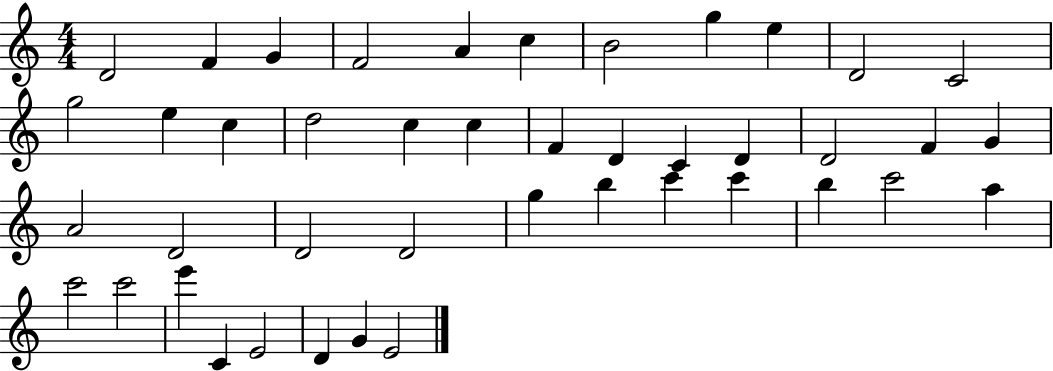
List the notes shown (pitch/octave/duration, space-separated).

D4/h F4/q G4/q F4/h A4/q C5/q B4/h G5/q E5/q D4/h C4/h G5/h E5/q C5/q D5/h C5/q C5/q F4/q D4/q C4/q D4/q D4/h F4/q G4/q A4/h D4/h D4/h D4/h G5/q B5/q C6/q C6/q B5/q C6/h A5/q C6/h C6/h E6/q C4/q E4/h D4/q G4/q E4/h